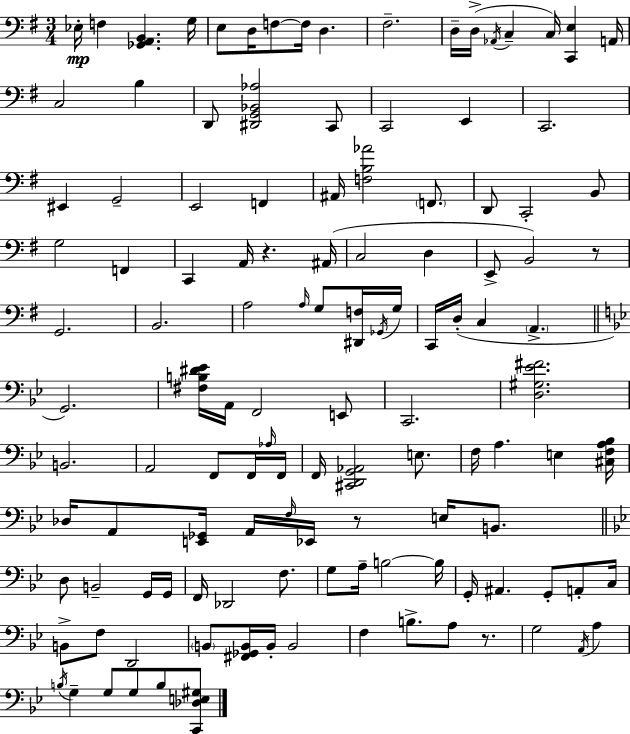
Eb3/s F3/q [Gb2,A2,B2]/q. G3/s E3/e D3/s F3/e F3/s D3/q. F#3/h. D3/s D3/s {Ab2/s} C3/q C3/s [C2,E3]/q A2/s C3/h B3/q D2/e [D#2,G2,Bb2,Ab3]/h C2/e C2/h E2/q C2/h. E#2/q G2/h E2/h F2/q A#2/s [F3,B3,Ab4]/h F2/e. D2/e C2/h B2/e G3/h F2/q C2/q A2/s R/q. A#2/s C3/h D3/q E2/e B2/h R/e G2/h. B2/h. A3/h {A3/s} G3/e [D#2,F3]/s {Gb2/s} G3/s C2/s D3/s C3/q A2/q. G2/h. [F#3,B3,D#4,Eb4]/s A2/s F2/h E2/e C2/h. [D3,G#3,Eb4,F#4]/h. B2/h. A2/h F2/e F2/s {Ab3/s} F2/s F2/s [C#2,D2,G2,Ab2]/h E3/e. F3/s A3/q. E3/q [C#3,F3,A3,Bb3]/s Db3/s A2/e [E2,Gb2]/s A2/s {F3/s} Eb2/s R/e E3/s B2/e. D3/e B2/h G2/s G2/s F2/s Db2/h F3/e. G3/e A3/s B3/h B3/s G2/s A#2/q. G2/e A2/e C3/s B2/e F3/e D2/h B2/e [F#2,Gb2,B2]/s B2/s B2/h F3/q B3/e. A3/e R/e. G3/h {A2/s} A3/q {B3/s} G3/q G3/e G3/e B3/e [C2,Db3,E3,G#3]/e